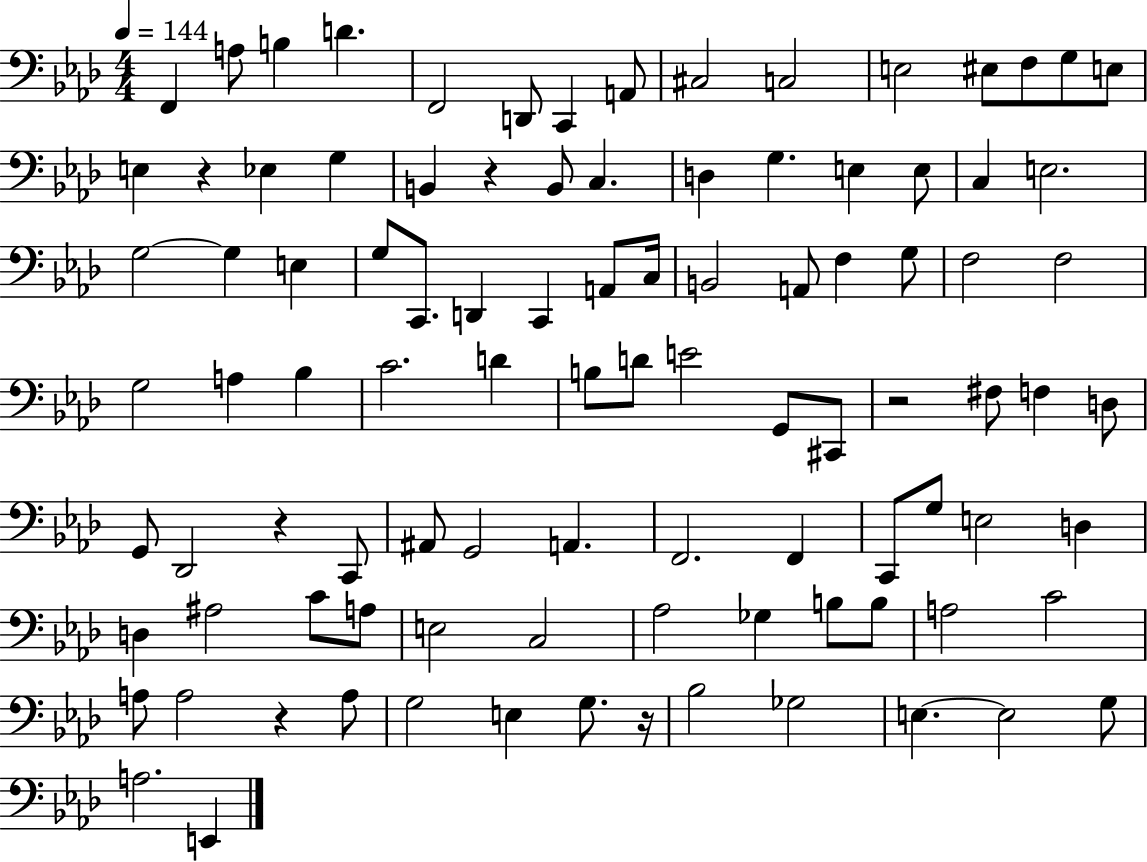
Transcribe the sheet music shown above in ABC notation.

X:1
T:
M:4/4
L:1/8
Q:1/4=144
K:Ab clef=bass
F,,2 =A, =B,2 =D3 | F,,4 =D,, C,,2 =A,, | ^C,4 =C,4 | =E,4 ^E, F, G, =E, |
=E,2 z2 _E,2 G,2 | =B,,2 z2 =B,, C,3 | =D,2 G,3 =E,2 =E, | C,2 =E,6 |
G,4- G,2 =E,2 | G, C,,3/2 =D,,2 C,,2 =A,, C,/2 | =B,,4 =A,, F,2 G, | F,4 F,4 |
G,4 =A,2 B,2 | C6 =D2 | =B, =D =E4 G,, ^C,, | z4 ^F, =F,2 =D, |
G,, D,,4 z2 C,, | ^A,, G,,4 =A,,3 | F,,6 F,,2 | C,, G, =E,4 =D,2 |
=D,2 ^A,4 C =A, | =E,4 C,4 | A,4 _G,2 =B, =B, | =A,4 C4 |
=A, =A,4 z2 =A, | G,4 =E,2 G,3/2 z/2 | B,4 _G,4 | =E,3- =E,4 G, |
=A,6 =E,,2 |]